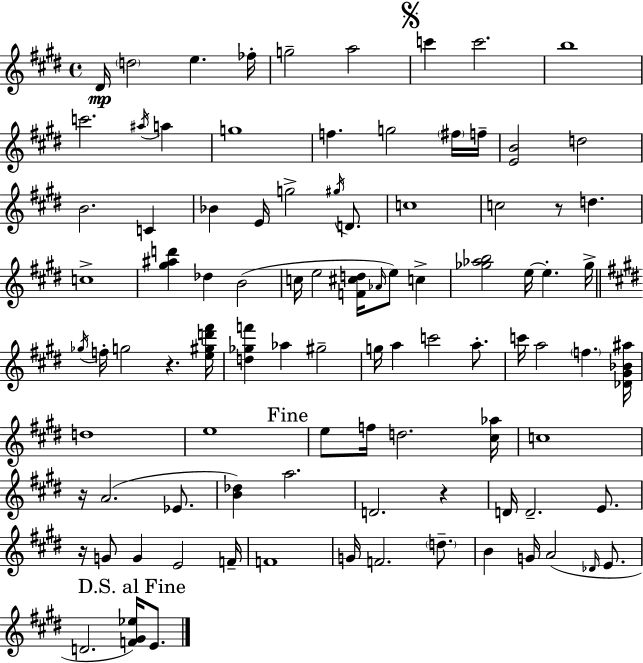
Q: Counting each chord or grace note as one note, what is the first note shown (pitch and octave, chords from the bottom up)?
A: D#4